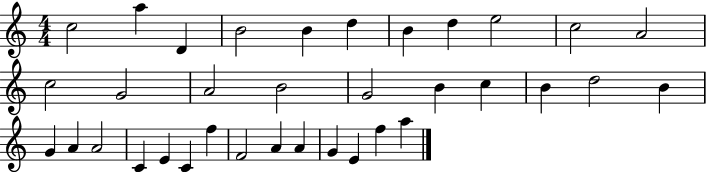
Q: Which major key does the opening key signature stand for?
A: C major